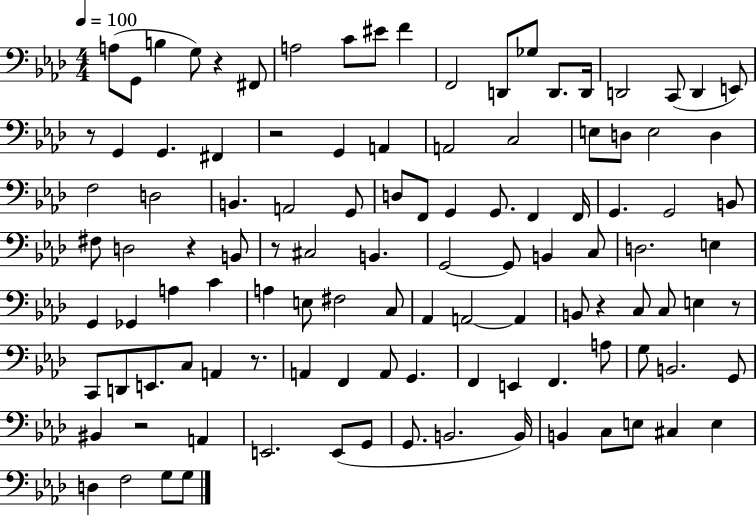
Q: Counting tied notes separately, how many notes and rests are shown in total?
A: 111